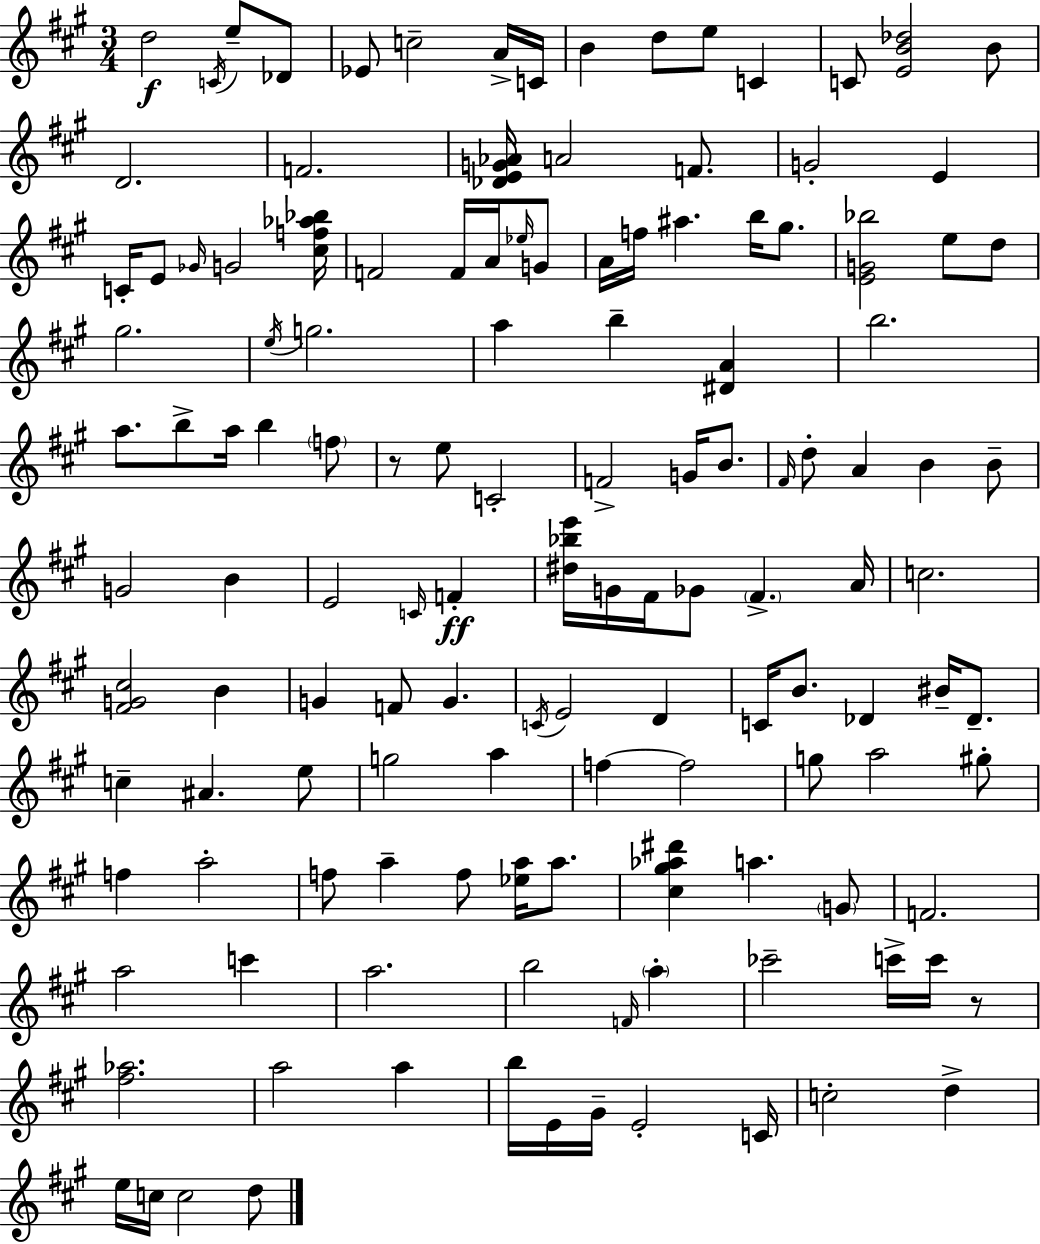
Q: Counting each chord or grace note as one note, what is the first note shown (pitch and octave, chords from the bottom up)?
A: D5